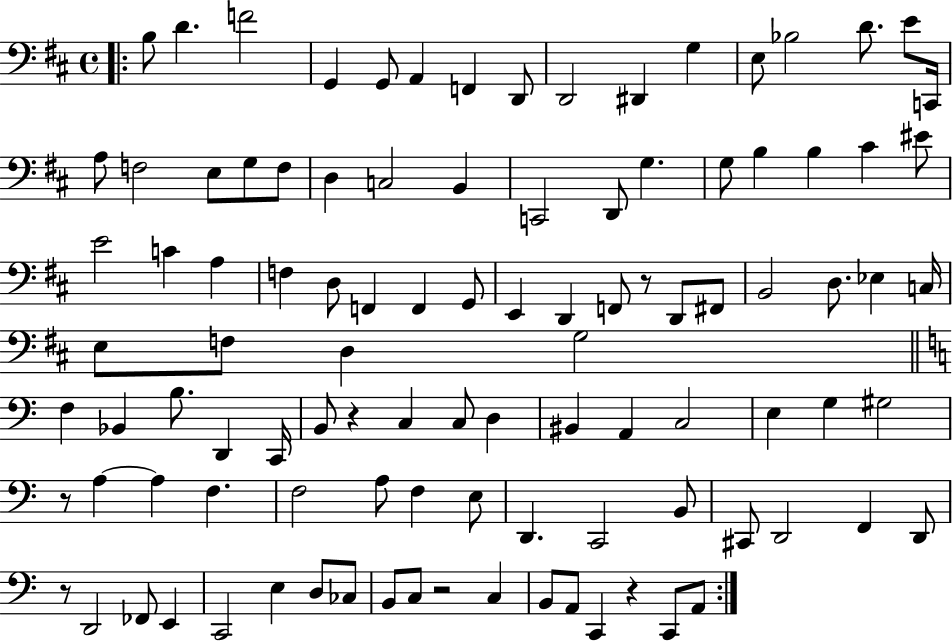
{
  \clef bass
  \time 4/4
  \defaultTimeSignature
  \key d \major
  \repeat volta 2 { \bar ".|:" b8 d'4. f'2 | g,4 g,8 a,4 f,4 d,8 | d,2 dis,4 g4 | e8 bes2 d'8. e'8 c,16 | \break a8 f2 e8 g8 f8 | d4 c2 b,4 | c,2 d,8 g4. | g8 b4 b4 cis'4 eis'8 | \break e'2 c'4 a4 | f4 d8 f,4 f,4 g,8 | e,4 d,4 f,8 r8 d,8 fis,8 | b,2 d8. ees4 c16 | \break e8 f8 d4 g2 | \bar "||" \break \key c \major f4 bes,4 b8. d,4 c,16 | b,8 r4 c4 c8 d4 | bis,4 a,4 c2 | e4 g4 gis2 | \break r8 a4~ a4 f4. | f2 a8 f4 e8 | d,4. c,2 b,8 | cis,8 d,2 f,4 d,8 | \break r8 d,2 fes,8 e,4 | c,2 e4 d8 ces8 | b,8 c8 r2 c4 | b,8 a,8 c,4 r4 c,8 a,8 | \break }
}